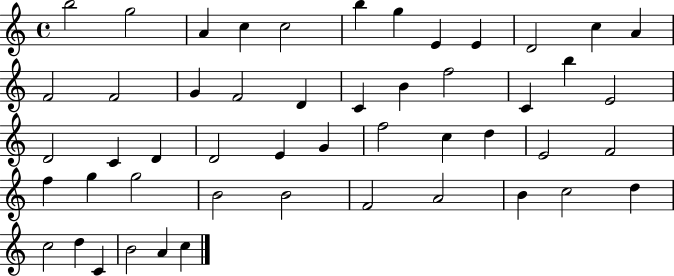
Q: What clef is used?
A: treble